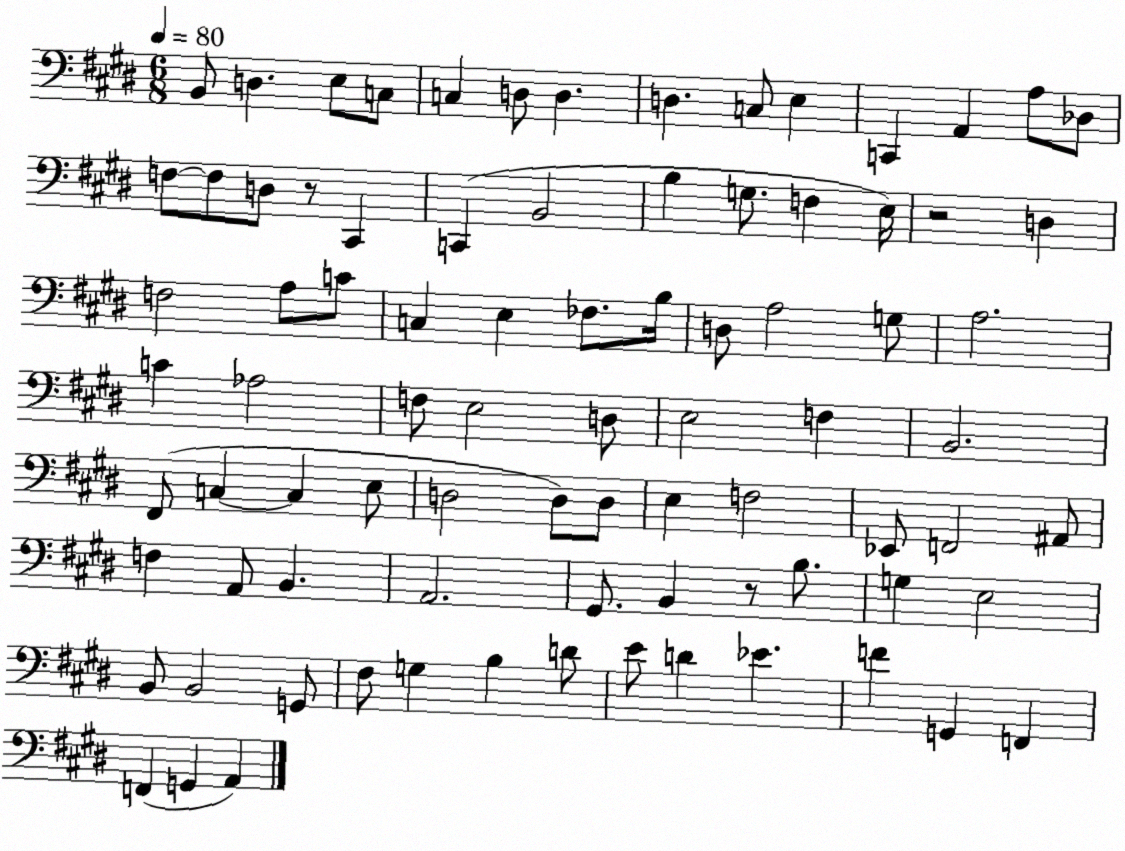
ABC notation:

X:1
T:
M:6/8
L:1/8
Q:1/4=80
K:E clef=bass
B,, =D,3 E, =C, | =C,2 =D, =D,3 | =D,3 =C, E,2 | =C,,2 A,,2 A, _D, |
=F,- =F, =D, z C,,2 | (=C,,2 B,,4 | B,2 =G,3/2 =F,2 E,/2) | z4 =D,2 |
=F,4 A, =C | =C,2 E,2 _F,3/2 B,/2 | =D, A,4 =G, | A,6 |
=C2 _A,4 | =F, E,4 =D, | E,4 =F,2 | B,,6 |
(F,, =C,2- =C,2 E, | =D,4 =D,) =D, | E,2 =F,4 | _E,, =F,,4 ^A,, |
=F,2 A,, B,,3 | A,,6 | G,,3/2 B,,2 z B,3/2 | =G,2 E,4 |
B,, B,,4 =G,, | F, =G,2 B,2 =D | E =D2 _E3 | =F2 =G,,2 =F,,2 |
(=F,,2 =G,,2 A,,2) |]